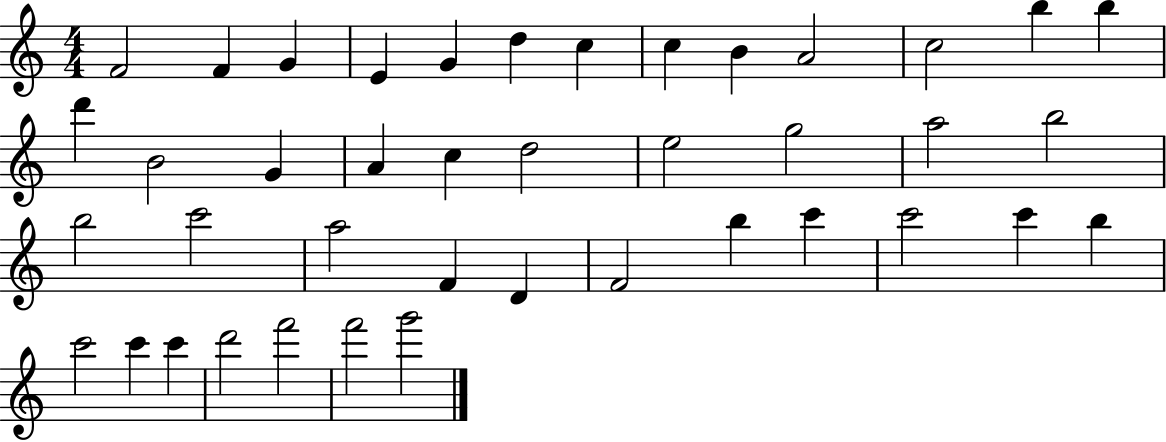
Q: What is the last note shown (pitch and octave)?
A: G6